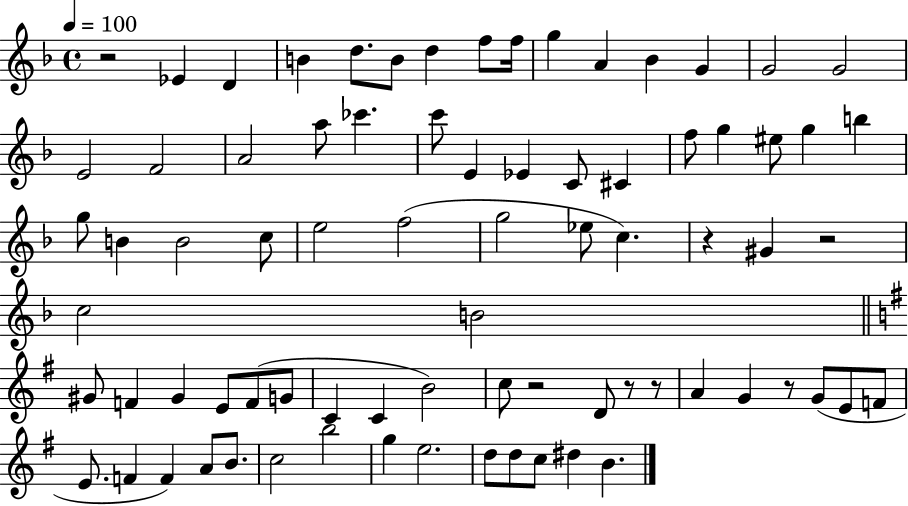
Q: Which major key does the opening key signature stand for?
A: F major